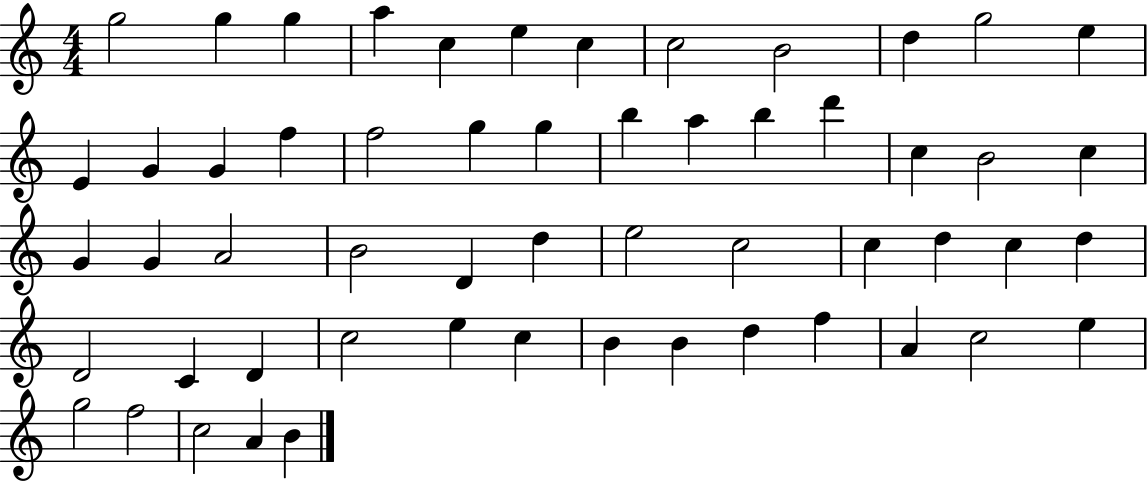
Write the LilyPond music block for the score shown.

{
  \clef treble
  \numericTimeSignature
  \time 4/4
  \key c \major
  g''2 g''4 g''4 | a''4 c''4 e''4 c''4 | c''2 b'2 | d''4 g''2 e''4 | \break e'4 g'4 g'4 f''4 | f''2 g''4 g''4 | b''4 a''4 b''4 d'''4 | c''4 b'2 c''4 | \break g'4 g'4 a'2 | b'2 d'4 d''4 | e''2 c''2 | c''4 d''4 c''4 d''4 | \break d'2 c'4 d'4 | c''2 e''4 c''4 | b'4 b'4 d''4 f''4 | a'4 c''2 e''4 | \break g''2 f''2 | c''2 a'4 b'4 | \bar "|."
}